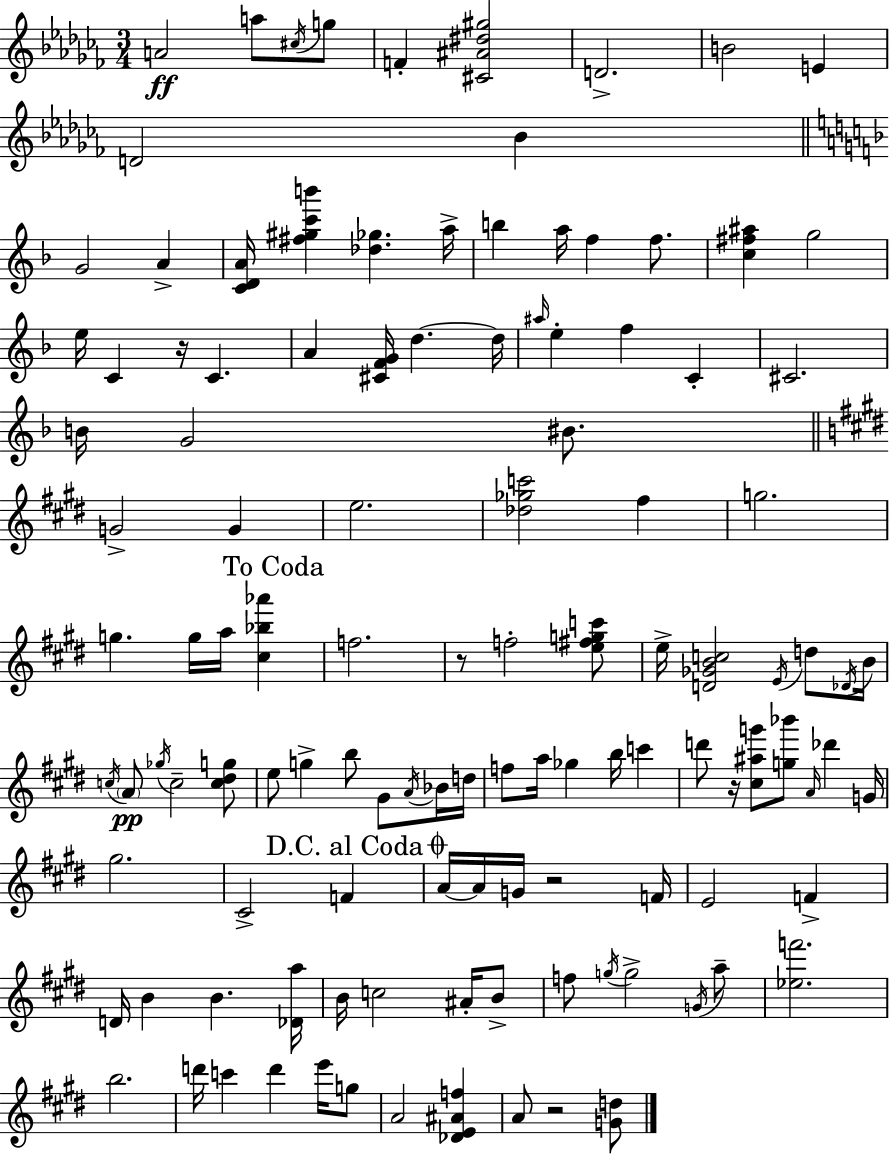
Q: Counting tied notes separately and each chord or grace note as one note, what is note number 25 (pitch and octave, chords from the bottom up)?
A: C4